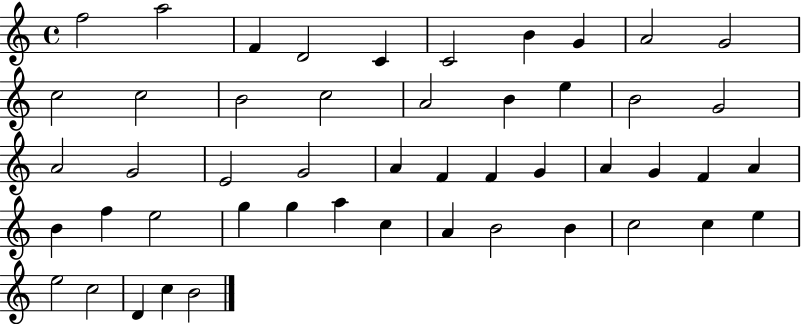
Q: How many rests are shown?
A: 0